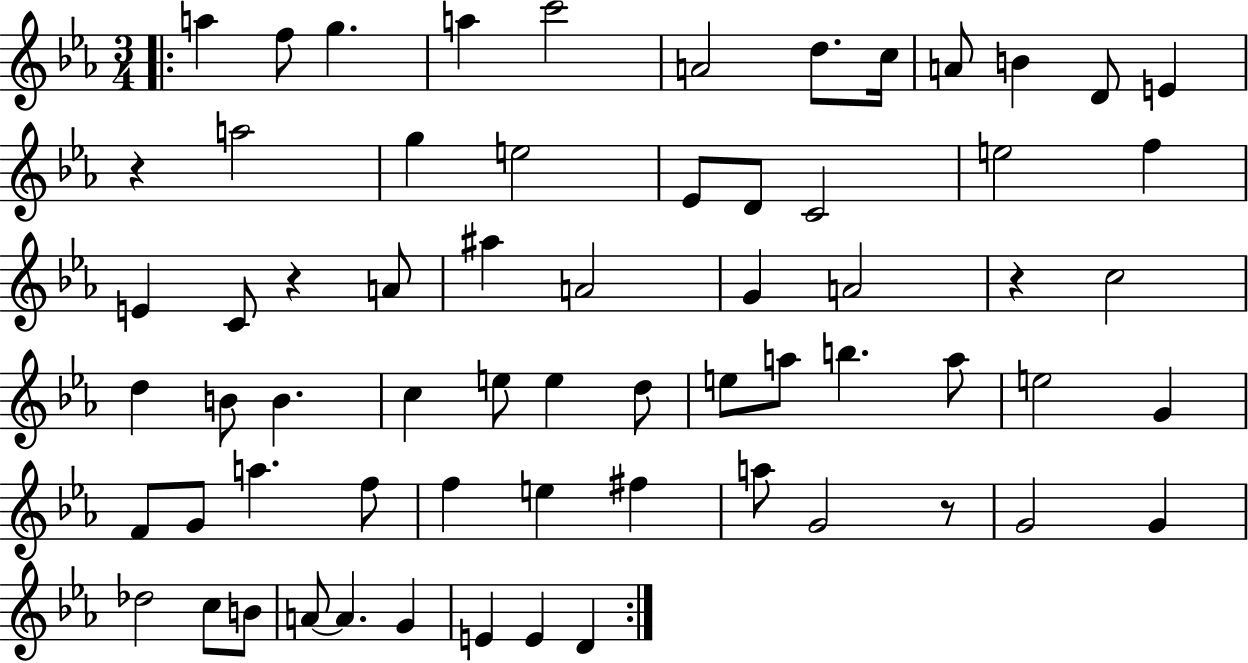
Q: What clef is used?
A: treble